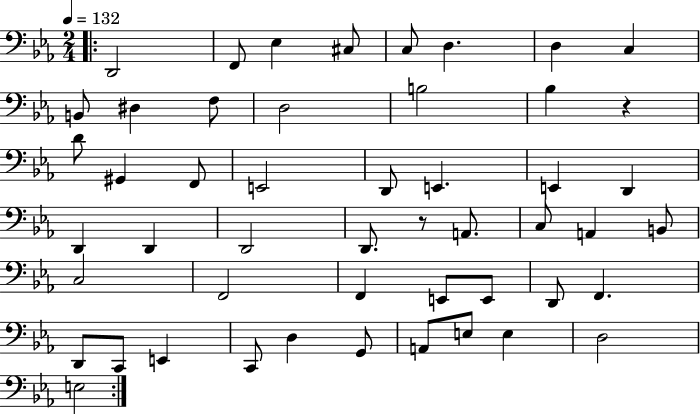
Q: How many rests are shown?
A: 2